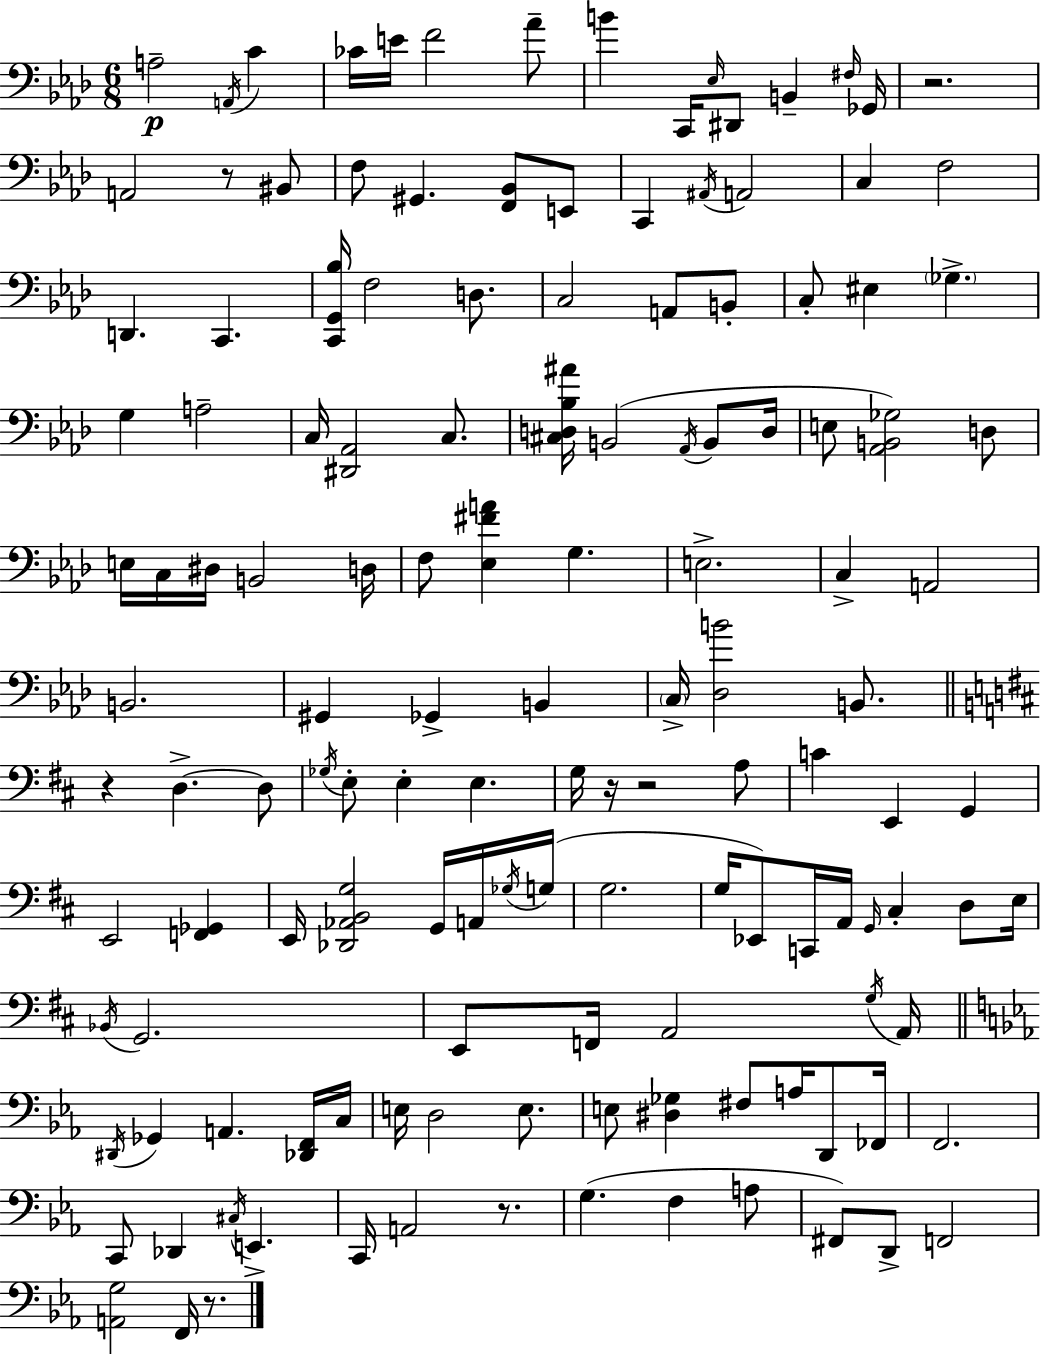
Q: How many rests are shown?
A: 7